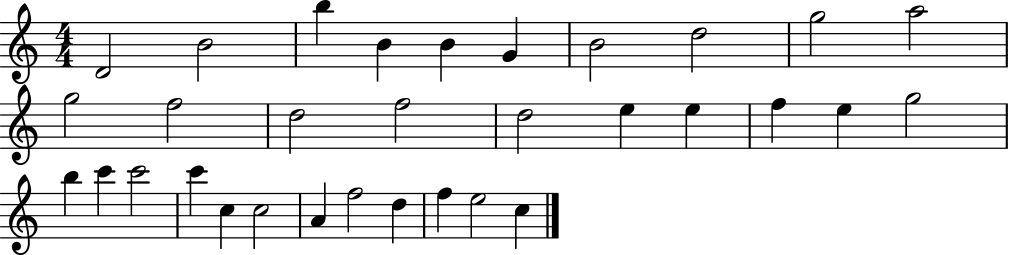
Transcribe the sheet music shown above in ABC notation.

X:1
T:
M:4/4
L:1/8
K:C
D4 B4 | b2 B2 B2 G2 | B4 d4 | g4 a4 |
g4 f4 | d4 f4 | d4 e2 e2 | f2 e2 g4 |
b2 c'2 c'4 | c'2 c2 c4 | A2 f4 d2 | f2 e4 c2 |]